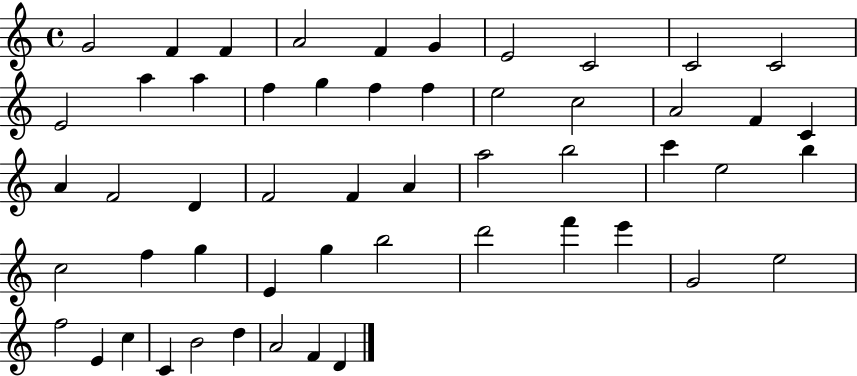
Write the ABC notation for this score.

X:1
T:
M:C
L:1/8
K:C
G4 F2 F2 | A4 F2 G2 | E4 C4 | C4 C4 |
E4 a2 a2 | f2 g2 f2 f2 | e4 c4 | A4 F2 C2 |
A2 F4 D2 | F4 F2 A2 | a4 b4 | c'2 e4 b2 |
c4 f2 g2 | E2 g2 b4 | d'4 f'2 e'2 | G4 e4 |
f4 E2 c2 | C2 B4 d2 | A4 F2 D2 |]